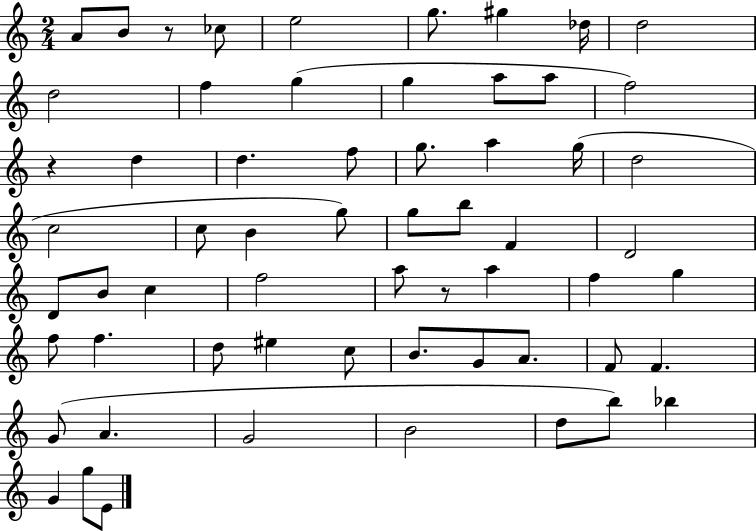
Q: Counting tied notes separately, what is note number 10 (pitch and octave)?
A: F5